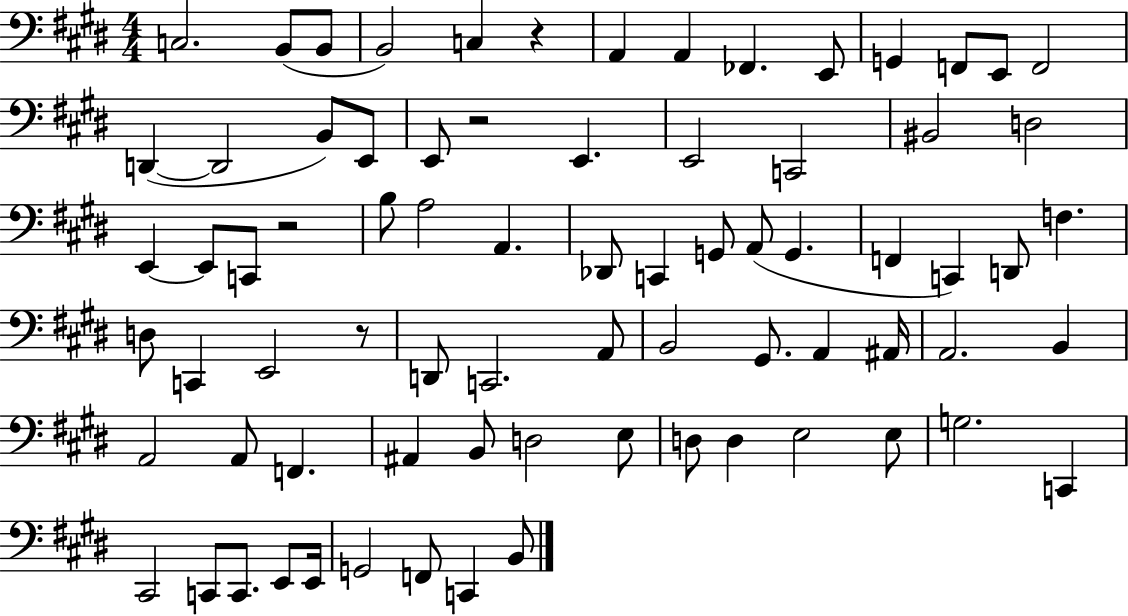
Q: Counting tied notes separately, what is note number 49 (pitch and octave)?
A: A2